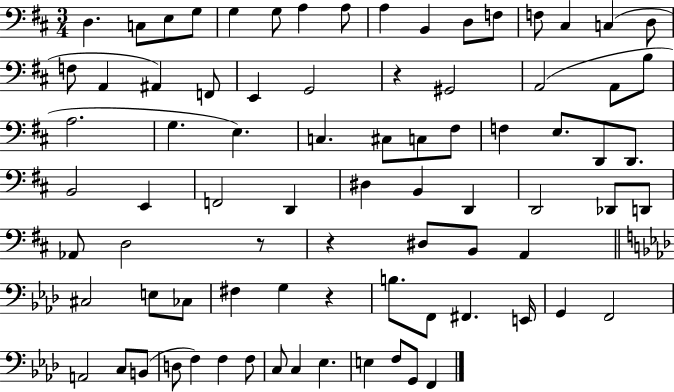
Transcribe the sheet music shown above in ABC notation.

X:1
T:
M:3/4
L:1/8
K:D clef=bass
D,3 =C, E, G, | G,2 G, A,2 A, | A,2 B,,2 D, =F, | =F, C,2 (=C,2 D, |
=F, A,,2 ^A,,2) =F,, | E,,2 G,,4 | z2 ^G,,4 | (A,,4 A,, B, |
A,6 | G,3 E,3) | =C,3 ^C, =C, F, | =F,2 E,3/2 D,, D,,3/2 |
B,,4 E,,2 | =F,,4 D,,2 | ^D,2 B,,2 =D,,2 | D,,4 _D,, =D,, |
_A,, D,4 z | z2 ^D, B,, A,,2 ||
K:Ab clef=bass
^C,4 =E, _C, | ^F,2 G,2 z2 | =B,3/2 F,, ^F,,3 =E,,/2 | G,,2 F,,4 |
=A,,4 C, (=B,, | =D, F,2) F,2 F, | C, C,2 E,3 | =E,2 F, G,, F,,2 |]